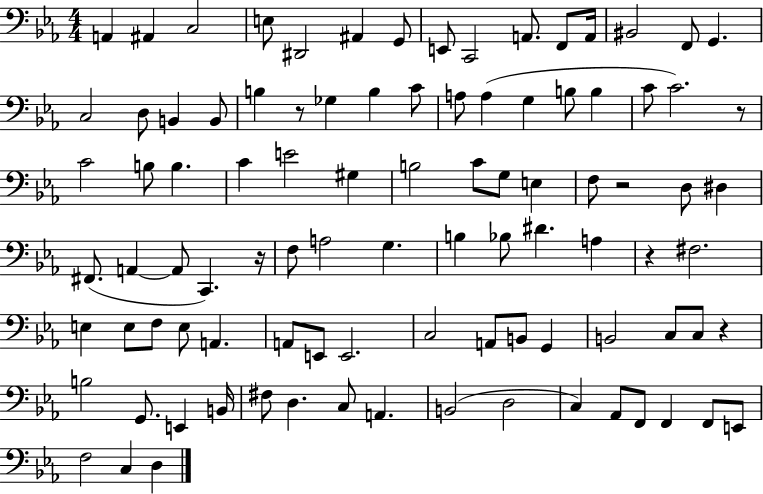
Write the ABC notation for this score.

X:1
T:
M:4/4
L:1/8
K:Eb clef=bass
=A,,2 ^A,,2 C,4 | =E, ^D,,4 ^A,,2 G,, | =E,, C,,4 =A,,3/2 F,, =A,,/2 | ^B,,4 F,, G,,3 |
C,4 D, =B,,2 =B,, | =B,2 z _G,2 =B,2 C | =A, (=A,2 G,2 =B, =B,2 | C C6) z |
C4 =B, =B,3 | C2 =E4 ^G,2 | =B,4 C G, =E,2 | F, z4 D, ^D,2 |
(^F,,3/2 =A,,2- =A,, C,,3) z/2 | F, =A,4 G,3 | =B,2 _B, ^D3 =A,2 | z2 ^F,6 |
=E,2 =E, F, =E, =A,,3 | =A,, =E,, =E,,6 | C,4 =A,, =B,, G,,2 | =B,,4 C, C, z2 |
=B,4 G,,3/2 =E,,2 =B,,/2 | ^F, D,3 C, =A,,3 | (=B,,4 D,4 | C,2) A,, F,, F,,2 F,, =E,, |
F,4 C,2 D,2 |]